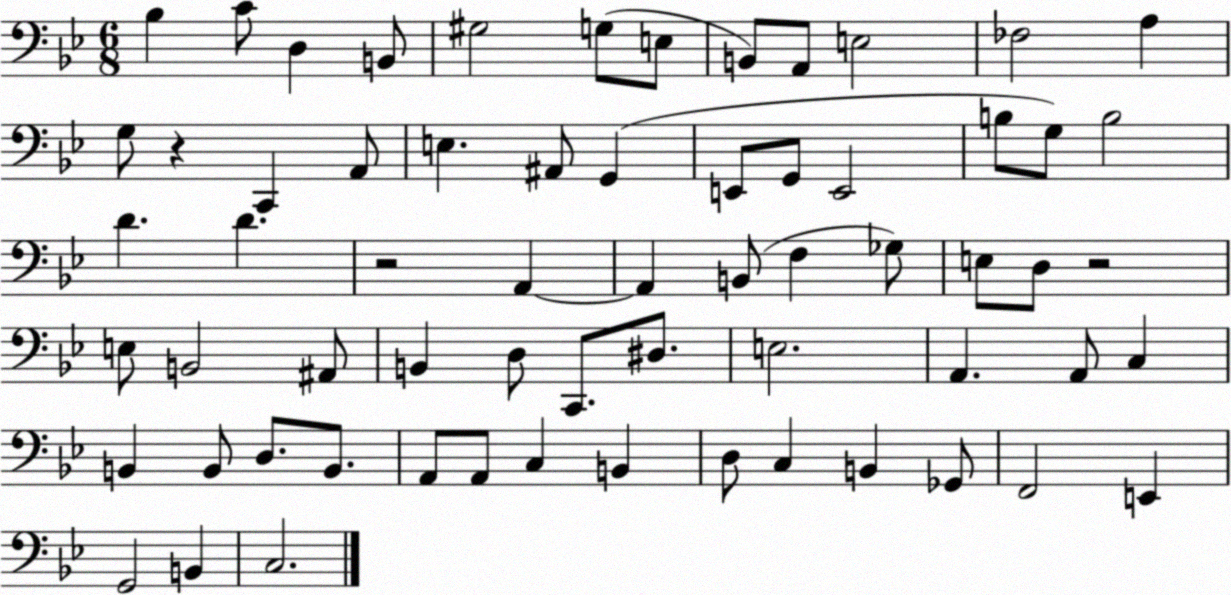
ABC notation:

X:1
T:
M:6/8
L:1/8
K:Bb clef=bass
B,2 C D,2 =B,, | ^G,4 (=G, =E, | =B,,) A,, =E,4 | _F,4 A,2 |
G, z2 C,,2 A,, | =E,3 ^A,, (G,,2 | =E,, G,, =E,,4 | =B, G,) =B,4 |
D3 D3 | z4 A,,2- | A,,2 (=B,, F,2 _G,) | =E, D, z4 |
=E, =B,,4 ^A,, | =B,,2 D, C,,3/2 ^D,3/2 | =E,6 | A,,3 A,, C,2 |
=B,,2 =B,, D,3/2 =B,,3/2 | A,, A,, C,2 =B,,2 | D, C,2 =B,,2 _G,, | F,,4 =E,,2 |
G,,4 =B,,2 | C,6 |]